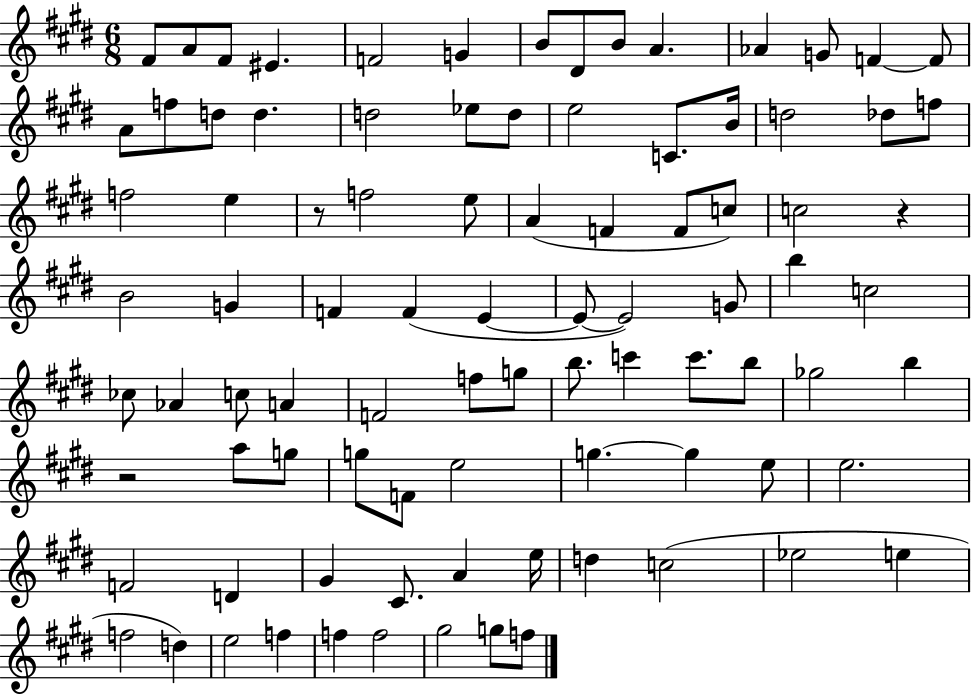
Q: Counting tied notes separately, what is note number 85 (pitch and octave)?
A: G#5